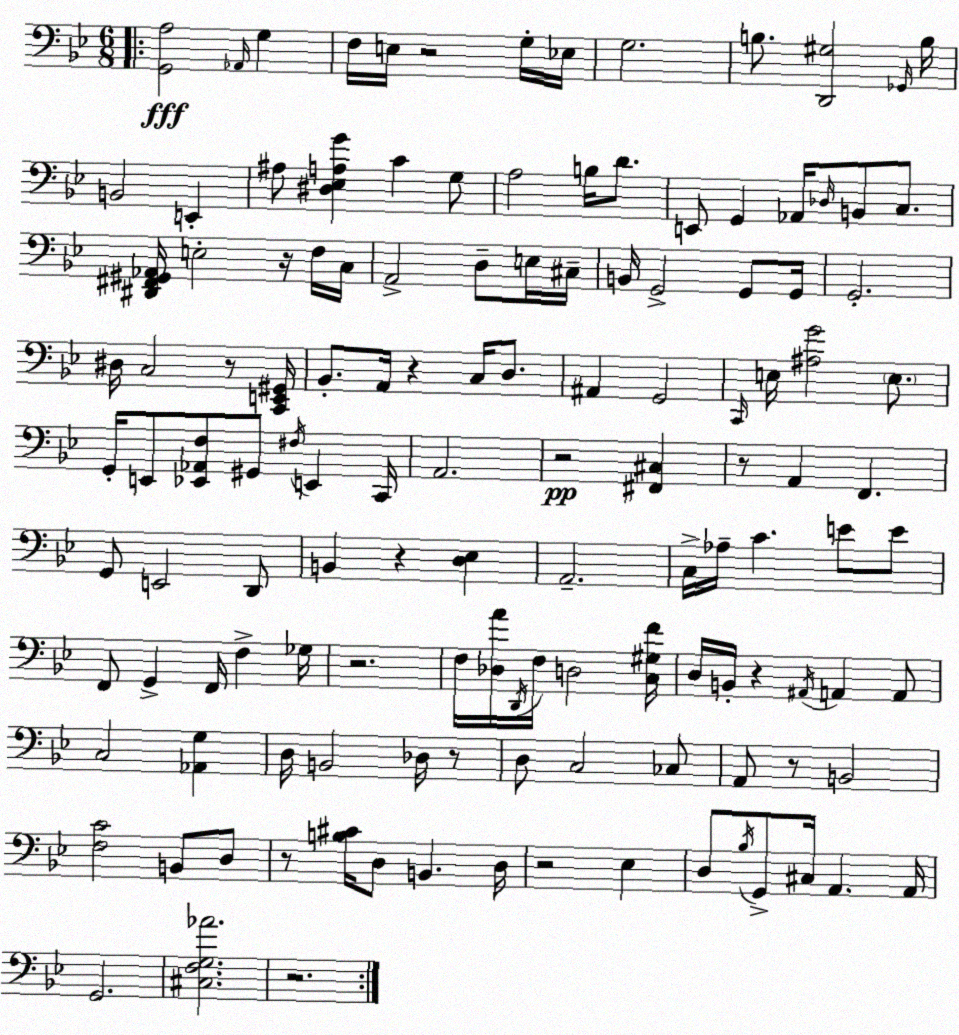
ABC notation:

X:1
T:
M:6/8
L:1/8
K:Gm clef=bass
|: !fff![G,,A,]4 {_A,,/2} G,2 | F,/2 =E,/2 z4 .G,/2 _E,/2 | G,6 | =B,3/2 [D,,^G,]4 {_G,,/2} =B,/2 |
=B,,4 .=E,,2 | ^A, [^D,E,=A,G]2 C2 G, | A,4 =B,/2 D3/2 | =E,, G,,2 _A,,/2 {_D,/2} =B,, C,3/2 |
[^D,,^F,,^G,,_A,,]/2 .=E,4 z/2 =F,/2 C,/2 | !accent!A,,4 !tenuto!D, =E,/2 !tenuto!^C,/2 | =B,,/2 !accent!G,,4 G,, G,,/2 | .G,,6 |
^D,/2 C,4 z [C,,=E,,^G,,]/2 | .B,,3/2 A,,/2 z2 C,/2 D,3/2 | ^A,,2 G,,4 | {C,,/2} =E,/2 [^A,G]4 =E,3/2 |
.G,,/2 =E,, [_E,,_A,,F,] ^G,, {/^F,/2} =E,,2 C,,/2 | A,,6 | !pp!z4 [^F,,^C,]2 | z A,,2 F,,3 |
G,, =E,,4 D,, | =B,,2 z2 [D,E,]2 | !tenuto!A,,6 | !accent!C,/2 !tenuto!_A,/2 C3 =E =E |
F,, !accent!G,,2 F,,/2 !accent!F,2 _G,/2 | z6 | F,/2 [_D,A]/2 {/=D,,/2} F,/2 =D,4 [C,^G,F]/2 | D,/2 .=B,,/2 z2 {/^A,,/2} =A,,2 =A,, |
C,4 [_A,,G,]2 | D,/2 =B,,4 _D,/2 z | D, C,4 _C, | A,, z =B,,4 |
[F,C]4 =B,, D, | z [=B,^C]/2 D, =B,,3 D,/2 | z4 E,2 | D, {/B,/2} !accent!G,, ^C,/2 A,,3 A,,/2 |
G,,6 | [^C,F,G,_A]6 | z6 :|